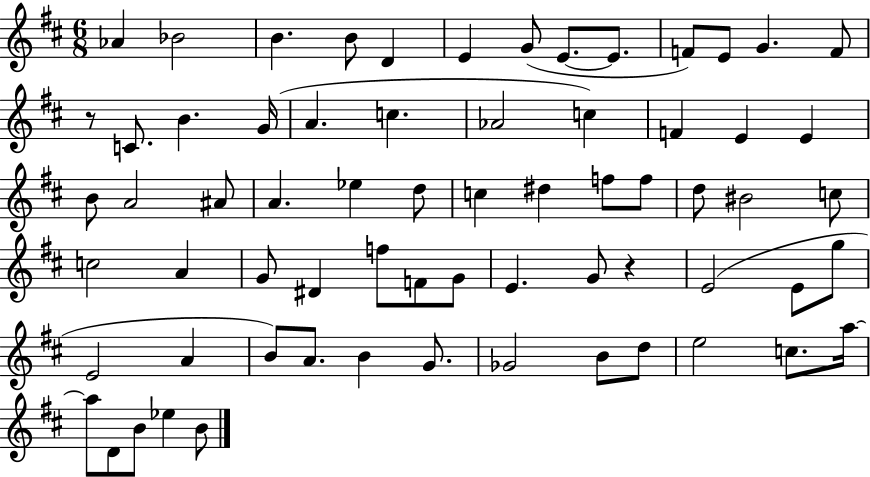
Ab4/q Bb4/h B4/q. B4/e D4/q E4/q G4/e E4/e. E4/e. F4/e E4/e G4/q. F4/e R/e C4/e. B4/q. G4/s A4/q. C5/q. Ab4/h C5/q F4/q E4/q E4/q B4/e A4/h A#4/e A4/q. Eb5/q D5/e C5/q D#5/q F5/e F5/e D5/e B#4/h C5/e C5/h A4/q G4/e D#4/q F5/e F4/e G4/e E4/q. G4/e R/q E4/h E4/e G5/e E4/h A4/q B4/e A4/e. B4/q G4/e. Gb4/h B4/e D5/e E5/h C5/e. A5/s A5/e D4/e B4/e Eb5/q B4/e